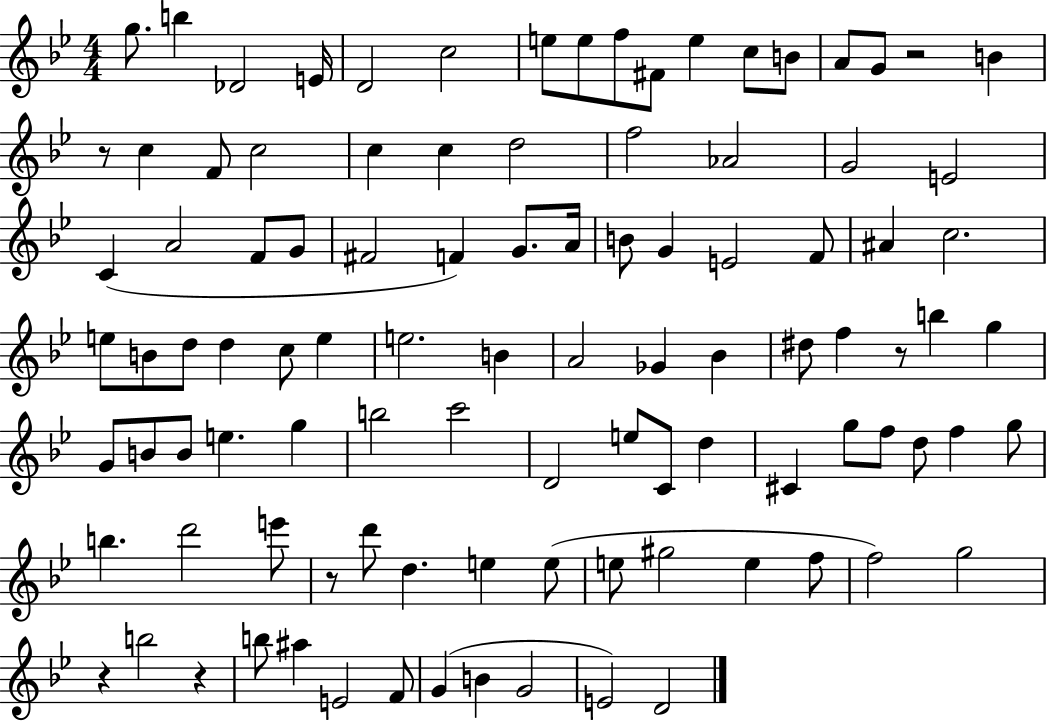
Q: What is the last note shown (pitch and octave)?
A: D4